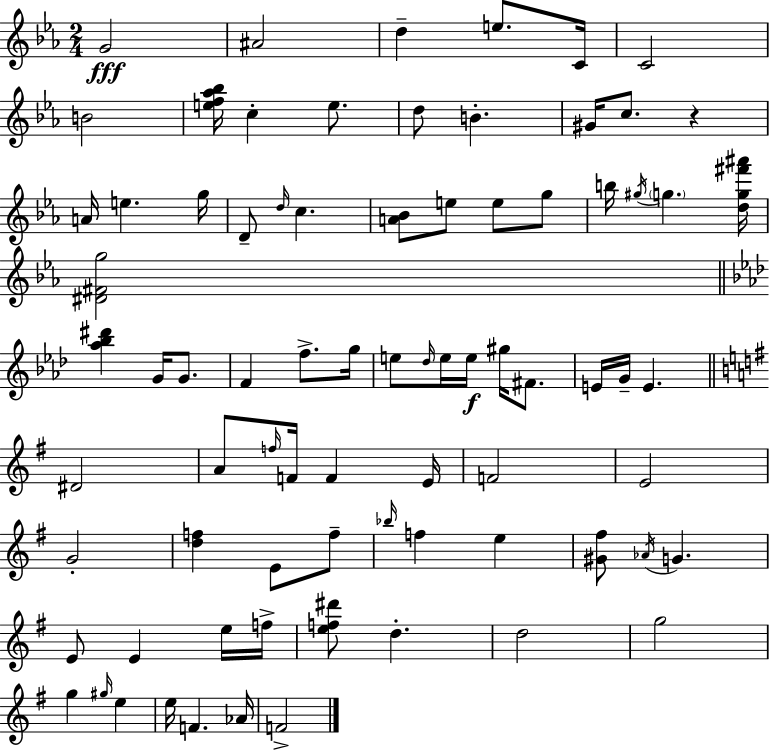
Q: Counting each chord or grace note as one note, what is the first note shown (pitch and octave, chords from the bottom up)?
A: G4